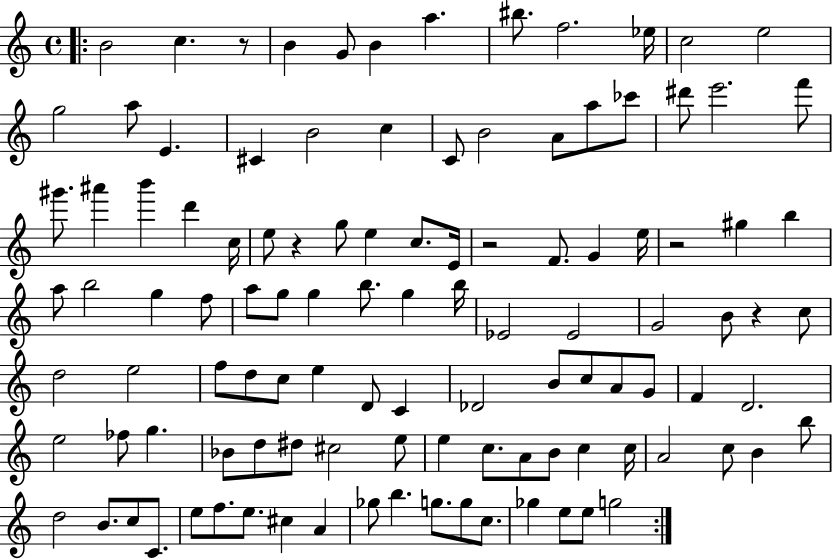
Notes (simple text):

B4/h C5/q. R/e B4/q G4/e B4/q A5/q. B#5/e. F5/h. Eb5/s C5/h E5/h G5/h A5/e E4/q. C#4/q B4/h C5/q C4/e B4/h A4/e A5/e Cb6/e D#6/e E6/h. F6/e G#6/e. A#6/q B6/q D6/q C5/s E5/e R/q G5/e E5/q C5/e. E4/s R/h F4/e. G4/q E5/s R/h G#5/q B5/q A5/e B5/h G5/q F5/e A5/e G5/e G5/q B5/e. G5/q B5/s Eb4/h Eb4/h G4/h B4/e R/q C5/e D5/h E5/h F5/e D5/e C5/e E5/q D4/e C4/q Db4/h B4/e C5/e A4/e G4/e F4/q D4/h. E5/h Fb5/e G5/q. Bb4/e D5/e D#5/e C#5/h E5/e E5/q C5/e. A4/e B4/e C5/q C5/s A4/h C5/e B4/q B5/e D5/h B4/e. C5/e C4/e. E5/e F5/e. E5/e. C#5/q A4/q Gb5/e B5/q. G5/e. G5/e C5/e. Gb5/q E5/e E5/e G5/h